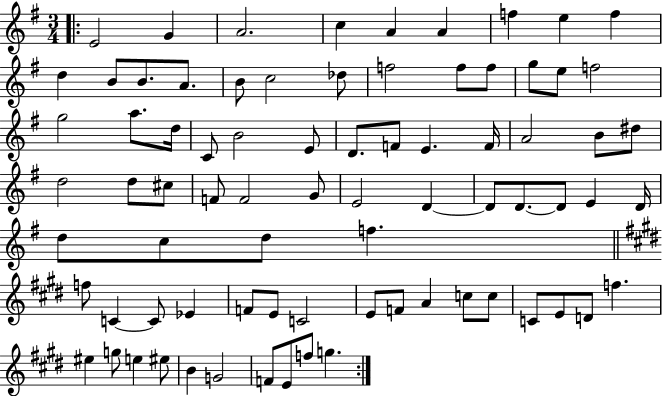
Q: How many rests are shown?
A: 0